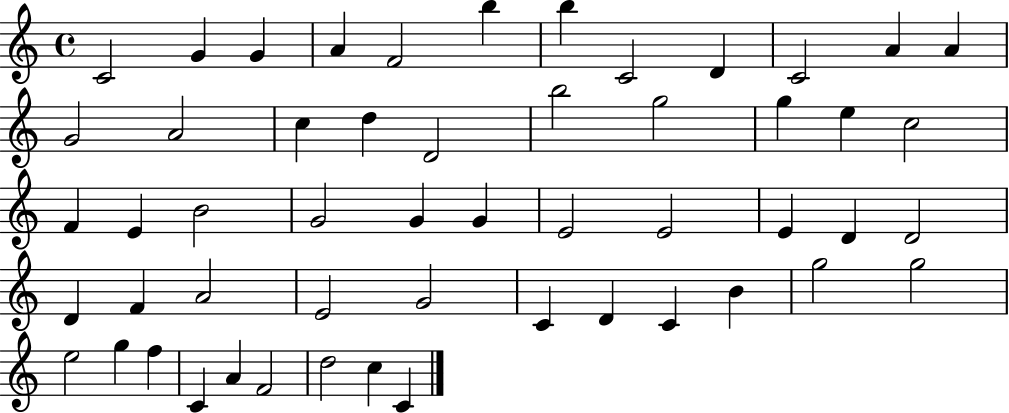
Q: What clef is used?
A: treble